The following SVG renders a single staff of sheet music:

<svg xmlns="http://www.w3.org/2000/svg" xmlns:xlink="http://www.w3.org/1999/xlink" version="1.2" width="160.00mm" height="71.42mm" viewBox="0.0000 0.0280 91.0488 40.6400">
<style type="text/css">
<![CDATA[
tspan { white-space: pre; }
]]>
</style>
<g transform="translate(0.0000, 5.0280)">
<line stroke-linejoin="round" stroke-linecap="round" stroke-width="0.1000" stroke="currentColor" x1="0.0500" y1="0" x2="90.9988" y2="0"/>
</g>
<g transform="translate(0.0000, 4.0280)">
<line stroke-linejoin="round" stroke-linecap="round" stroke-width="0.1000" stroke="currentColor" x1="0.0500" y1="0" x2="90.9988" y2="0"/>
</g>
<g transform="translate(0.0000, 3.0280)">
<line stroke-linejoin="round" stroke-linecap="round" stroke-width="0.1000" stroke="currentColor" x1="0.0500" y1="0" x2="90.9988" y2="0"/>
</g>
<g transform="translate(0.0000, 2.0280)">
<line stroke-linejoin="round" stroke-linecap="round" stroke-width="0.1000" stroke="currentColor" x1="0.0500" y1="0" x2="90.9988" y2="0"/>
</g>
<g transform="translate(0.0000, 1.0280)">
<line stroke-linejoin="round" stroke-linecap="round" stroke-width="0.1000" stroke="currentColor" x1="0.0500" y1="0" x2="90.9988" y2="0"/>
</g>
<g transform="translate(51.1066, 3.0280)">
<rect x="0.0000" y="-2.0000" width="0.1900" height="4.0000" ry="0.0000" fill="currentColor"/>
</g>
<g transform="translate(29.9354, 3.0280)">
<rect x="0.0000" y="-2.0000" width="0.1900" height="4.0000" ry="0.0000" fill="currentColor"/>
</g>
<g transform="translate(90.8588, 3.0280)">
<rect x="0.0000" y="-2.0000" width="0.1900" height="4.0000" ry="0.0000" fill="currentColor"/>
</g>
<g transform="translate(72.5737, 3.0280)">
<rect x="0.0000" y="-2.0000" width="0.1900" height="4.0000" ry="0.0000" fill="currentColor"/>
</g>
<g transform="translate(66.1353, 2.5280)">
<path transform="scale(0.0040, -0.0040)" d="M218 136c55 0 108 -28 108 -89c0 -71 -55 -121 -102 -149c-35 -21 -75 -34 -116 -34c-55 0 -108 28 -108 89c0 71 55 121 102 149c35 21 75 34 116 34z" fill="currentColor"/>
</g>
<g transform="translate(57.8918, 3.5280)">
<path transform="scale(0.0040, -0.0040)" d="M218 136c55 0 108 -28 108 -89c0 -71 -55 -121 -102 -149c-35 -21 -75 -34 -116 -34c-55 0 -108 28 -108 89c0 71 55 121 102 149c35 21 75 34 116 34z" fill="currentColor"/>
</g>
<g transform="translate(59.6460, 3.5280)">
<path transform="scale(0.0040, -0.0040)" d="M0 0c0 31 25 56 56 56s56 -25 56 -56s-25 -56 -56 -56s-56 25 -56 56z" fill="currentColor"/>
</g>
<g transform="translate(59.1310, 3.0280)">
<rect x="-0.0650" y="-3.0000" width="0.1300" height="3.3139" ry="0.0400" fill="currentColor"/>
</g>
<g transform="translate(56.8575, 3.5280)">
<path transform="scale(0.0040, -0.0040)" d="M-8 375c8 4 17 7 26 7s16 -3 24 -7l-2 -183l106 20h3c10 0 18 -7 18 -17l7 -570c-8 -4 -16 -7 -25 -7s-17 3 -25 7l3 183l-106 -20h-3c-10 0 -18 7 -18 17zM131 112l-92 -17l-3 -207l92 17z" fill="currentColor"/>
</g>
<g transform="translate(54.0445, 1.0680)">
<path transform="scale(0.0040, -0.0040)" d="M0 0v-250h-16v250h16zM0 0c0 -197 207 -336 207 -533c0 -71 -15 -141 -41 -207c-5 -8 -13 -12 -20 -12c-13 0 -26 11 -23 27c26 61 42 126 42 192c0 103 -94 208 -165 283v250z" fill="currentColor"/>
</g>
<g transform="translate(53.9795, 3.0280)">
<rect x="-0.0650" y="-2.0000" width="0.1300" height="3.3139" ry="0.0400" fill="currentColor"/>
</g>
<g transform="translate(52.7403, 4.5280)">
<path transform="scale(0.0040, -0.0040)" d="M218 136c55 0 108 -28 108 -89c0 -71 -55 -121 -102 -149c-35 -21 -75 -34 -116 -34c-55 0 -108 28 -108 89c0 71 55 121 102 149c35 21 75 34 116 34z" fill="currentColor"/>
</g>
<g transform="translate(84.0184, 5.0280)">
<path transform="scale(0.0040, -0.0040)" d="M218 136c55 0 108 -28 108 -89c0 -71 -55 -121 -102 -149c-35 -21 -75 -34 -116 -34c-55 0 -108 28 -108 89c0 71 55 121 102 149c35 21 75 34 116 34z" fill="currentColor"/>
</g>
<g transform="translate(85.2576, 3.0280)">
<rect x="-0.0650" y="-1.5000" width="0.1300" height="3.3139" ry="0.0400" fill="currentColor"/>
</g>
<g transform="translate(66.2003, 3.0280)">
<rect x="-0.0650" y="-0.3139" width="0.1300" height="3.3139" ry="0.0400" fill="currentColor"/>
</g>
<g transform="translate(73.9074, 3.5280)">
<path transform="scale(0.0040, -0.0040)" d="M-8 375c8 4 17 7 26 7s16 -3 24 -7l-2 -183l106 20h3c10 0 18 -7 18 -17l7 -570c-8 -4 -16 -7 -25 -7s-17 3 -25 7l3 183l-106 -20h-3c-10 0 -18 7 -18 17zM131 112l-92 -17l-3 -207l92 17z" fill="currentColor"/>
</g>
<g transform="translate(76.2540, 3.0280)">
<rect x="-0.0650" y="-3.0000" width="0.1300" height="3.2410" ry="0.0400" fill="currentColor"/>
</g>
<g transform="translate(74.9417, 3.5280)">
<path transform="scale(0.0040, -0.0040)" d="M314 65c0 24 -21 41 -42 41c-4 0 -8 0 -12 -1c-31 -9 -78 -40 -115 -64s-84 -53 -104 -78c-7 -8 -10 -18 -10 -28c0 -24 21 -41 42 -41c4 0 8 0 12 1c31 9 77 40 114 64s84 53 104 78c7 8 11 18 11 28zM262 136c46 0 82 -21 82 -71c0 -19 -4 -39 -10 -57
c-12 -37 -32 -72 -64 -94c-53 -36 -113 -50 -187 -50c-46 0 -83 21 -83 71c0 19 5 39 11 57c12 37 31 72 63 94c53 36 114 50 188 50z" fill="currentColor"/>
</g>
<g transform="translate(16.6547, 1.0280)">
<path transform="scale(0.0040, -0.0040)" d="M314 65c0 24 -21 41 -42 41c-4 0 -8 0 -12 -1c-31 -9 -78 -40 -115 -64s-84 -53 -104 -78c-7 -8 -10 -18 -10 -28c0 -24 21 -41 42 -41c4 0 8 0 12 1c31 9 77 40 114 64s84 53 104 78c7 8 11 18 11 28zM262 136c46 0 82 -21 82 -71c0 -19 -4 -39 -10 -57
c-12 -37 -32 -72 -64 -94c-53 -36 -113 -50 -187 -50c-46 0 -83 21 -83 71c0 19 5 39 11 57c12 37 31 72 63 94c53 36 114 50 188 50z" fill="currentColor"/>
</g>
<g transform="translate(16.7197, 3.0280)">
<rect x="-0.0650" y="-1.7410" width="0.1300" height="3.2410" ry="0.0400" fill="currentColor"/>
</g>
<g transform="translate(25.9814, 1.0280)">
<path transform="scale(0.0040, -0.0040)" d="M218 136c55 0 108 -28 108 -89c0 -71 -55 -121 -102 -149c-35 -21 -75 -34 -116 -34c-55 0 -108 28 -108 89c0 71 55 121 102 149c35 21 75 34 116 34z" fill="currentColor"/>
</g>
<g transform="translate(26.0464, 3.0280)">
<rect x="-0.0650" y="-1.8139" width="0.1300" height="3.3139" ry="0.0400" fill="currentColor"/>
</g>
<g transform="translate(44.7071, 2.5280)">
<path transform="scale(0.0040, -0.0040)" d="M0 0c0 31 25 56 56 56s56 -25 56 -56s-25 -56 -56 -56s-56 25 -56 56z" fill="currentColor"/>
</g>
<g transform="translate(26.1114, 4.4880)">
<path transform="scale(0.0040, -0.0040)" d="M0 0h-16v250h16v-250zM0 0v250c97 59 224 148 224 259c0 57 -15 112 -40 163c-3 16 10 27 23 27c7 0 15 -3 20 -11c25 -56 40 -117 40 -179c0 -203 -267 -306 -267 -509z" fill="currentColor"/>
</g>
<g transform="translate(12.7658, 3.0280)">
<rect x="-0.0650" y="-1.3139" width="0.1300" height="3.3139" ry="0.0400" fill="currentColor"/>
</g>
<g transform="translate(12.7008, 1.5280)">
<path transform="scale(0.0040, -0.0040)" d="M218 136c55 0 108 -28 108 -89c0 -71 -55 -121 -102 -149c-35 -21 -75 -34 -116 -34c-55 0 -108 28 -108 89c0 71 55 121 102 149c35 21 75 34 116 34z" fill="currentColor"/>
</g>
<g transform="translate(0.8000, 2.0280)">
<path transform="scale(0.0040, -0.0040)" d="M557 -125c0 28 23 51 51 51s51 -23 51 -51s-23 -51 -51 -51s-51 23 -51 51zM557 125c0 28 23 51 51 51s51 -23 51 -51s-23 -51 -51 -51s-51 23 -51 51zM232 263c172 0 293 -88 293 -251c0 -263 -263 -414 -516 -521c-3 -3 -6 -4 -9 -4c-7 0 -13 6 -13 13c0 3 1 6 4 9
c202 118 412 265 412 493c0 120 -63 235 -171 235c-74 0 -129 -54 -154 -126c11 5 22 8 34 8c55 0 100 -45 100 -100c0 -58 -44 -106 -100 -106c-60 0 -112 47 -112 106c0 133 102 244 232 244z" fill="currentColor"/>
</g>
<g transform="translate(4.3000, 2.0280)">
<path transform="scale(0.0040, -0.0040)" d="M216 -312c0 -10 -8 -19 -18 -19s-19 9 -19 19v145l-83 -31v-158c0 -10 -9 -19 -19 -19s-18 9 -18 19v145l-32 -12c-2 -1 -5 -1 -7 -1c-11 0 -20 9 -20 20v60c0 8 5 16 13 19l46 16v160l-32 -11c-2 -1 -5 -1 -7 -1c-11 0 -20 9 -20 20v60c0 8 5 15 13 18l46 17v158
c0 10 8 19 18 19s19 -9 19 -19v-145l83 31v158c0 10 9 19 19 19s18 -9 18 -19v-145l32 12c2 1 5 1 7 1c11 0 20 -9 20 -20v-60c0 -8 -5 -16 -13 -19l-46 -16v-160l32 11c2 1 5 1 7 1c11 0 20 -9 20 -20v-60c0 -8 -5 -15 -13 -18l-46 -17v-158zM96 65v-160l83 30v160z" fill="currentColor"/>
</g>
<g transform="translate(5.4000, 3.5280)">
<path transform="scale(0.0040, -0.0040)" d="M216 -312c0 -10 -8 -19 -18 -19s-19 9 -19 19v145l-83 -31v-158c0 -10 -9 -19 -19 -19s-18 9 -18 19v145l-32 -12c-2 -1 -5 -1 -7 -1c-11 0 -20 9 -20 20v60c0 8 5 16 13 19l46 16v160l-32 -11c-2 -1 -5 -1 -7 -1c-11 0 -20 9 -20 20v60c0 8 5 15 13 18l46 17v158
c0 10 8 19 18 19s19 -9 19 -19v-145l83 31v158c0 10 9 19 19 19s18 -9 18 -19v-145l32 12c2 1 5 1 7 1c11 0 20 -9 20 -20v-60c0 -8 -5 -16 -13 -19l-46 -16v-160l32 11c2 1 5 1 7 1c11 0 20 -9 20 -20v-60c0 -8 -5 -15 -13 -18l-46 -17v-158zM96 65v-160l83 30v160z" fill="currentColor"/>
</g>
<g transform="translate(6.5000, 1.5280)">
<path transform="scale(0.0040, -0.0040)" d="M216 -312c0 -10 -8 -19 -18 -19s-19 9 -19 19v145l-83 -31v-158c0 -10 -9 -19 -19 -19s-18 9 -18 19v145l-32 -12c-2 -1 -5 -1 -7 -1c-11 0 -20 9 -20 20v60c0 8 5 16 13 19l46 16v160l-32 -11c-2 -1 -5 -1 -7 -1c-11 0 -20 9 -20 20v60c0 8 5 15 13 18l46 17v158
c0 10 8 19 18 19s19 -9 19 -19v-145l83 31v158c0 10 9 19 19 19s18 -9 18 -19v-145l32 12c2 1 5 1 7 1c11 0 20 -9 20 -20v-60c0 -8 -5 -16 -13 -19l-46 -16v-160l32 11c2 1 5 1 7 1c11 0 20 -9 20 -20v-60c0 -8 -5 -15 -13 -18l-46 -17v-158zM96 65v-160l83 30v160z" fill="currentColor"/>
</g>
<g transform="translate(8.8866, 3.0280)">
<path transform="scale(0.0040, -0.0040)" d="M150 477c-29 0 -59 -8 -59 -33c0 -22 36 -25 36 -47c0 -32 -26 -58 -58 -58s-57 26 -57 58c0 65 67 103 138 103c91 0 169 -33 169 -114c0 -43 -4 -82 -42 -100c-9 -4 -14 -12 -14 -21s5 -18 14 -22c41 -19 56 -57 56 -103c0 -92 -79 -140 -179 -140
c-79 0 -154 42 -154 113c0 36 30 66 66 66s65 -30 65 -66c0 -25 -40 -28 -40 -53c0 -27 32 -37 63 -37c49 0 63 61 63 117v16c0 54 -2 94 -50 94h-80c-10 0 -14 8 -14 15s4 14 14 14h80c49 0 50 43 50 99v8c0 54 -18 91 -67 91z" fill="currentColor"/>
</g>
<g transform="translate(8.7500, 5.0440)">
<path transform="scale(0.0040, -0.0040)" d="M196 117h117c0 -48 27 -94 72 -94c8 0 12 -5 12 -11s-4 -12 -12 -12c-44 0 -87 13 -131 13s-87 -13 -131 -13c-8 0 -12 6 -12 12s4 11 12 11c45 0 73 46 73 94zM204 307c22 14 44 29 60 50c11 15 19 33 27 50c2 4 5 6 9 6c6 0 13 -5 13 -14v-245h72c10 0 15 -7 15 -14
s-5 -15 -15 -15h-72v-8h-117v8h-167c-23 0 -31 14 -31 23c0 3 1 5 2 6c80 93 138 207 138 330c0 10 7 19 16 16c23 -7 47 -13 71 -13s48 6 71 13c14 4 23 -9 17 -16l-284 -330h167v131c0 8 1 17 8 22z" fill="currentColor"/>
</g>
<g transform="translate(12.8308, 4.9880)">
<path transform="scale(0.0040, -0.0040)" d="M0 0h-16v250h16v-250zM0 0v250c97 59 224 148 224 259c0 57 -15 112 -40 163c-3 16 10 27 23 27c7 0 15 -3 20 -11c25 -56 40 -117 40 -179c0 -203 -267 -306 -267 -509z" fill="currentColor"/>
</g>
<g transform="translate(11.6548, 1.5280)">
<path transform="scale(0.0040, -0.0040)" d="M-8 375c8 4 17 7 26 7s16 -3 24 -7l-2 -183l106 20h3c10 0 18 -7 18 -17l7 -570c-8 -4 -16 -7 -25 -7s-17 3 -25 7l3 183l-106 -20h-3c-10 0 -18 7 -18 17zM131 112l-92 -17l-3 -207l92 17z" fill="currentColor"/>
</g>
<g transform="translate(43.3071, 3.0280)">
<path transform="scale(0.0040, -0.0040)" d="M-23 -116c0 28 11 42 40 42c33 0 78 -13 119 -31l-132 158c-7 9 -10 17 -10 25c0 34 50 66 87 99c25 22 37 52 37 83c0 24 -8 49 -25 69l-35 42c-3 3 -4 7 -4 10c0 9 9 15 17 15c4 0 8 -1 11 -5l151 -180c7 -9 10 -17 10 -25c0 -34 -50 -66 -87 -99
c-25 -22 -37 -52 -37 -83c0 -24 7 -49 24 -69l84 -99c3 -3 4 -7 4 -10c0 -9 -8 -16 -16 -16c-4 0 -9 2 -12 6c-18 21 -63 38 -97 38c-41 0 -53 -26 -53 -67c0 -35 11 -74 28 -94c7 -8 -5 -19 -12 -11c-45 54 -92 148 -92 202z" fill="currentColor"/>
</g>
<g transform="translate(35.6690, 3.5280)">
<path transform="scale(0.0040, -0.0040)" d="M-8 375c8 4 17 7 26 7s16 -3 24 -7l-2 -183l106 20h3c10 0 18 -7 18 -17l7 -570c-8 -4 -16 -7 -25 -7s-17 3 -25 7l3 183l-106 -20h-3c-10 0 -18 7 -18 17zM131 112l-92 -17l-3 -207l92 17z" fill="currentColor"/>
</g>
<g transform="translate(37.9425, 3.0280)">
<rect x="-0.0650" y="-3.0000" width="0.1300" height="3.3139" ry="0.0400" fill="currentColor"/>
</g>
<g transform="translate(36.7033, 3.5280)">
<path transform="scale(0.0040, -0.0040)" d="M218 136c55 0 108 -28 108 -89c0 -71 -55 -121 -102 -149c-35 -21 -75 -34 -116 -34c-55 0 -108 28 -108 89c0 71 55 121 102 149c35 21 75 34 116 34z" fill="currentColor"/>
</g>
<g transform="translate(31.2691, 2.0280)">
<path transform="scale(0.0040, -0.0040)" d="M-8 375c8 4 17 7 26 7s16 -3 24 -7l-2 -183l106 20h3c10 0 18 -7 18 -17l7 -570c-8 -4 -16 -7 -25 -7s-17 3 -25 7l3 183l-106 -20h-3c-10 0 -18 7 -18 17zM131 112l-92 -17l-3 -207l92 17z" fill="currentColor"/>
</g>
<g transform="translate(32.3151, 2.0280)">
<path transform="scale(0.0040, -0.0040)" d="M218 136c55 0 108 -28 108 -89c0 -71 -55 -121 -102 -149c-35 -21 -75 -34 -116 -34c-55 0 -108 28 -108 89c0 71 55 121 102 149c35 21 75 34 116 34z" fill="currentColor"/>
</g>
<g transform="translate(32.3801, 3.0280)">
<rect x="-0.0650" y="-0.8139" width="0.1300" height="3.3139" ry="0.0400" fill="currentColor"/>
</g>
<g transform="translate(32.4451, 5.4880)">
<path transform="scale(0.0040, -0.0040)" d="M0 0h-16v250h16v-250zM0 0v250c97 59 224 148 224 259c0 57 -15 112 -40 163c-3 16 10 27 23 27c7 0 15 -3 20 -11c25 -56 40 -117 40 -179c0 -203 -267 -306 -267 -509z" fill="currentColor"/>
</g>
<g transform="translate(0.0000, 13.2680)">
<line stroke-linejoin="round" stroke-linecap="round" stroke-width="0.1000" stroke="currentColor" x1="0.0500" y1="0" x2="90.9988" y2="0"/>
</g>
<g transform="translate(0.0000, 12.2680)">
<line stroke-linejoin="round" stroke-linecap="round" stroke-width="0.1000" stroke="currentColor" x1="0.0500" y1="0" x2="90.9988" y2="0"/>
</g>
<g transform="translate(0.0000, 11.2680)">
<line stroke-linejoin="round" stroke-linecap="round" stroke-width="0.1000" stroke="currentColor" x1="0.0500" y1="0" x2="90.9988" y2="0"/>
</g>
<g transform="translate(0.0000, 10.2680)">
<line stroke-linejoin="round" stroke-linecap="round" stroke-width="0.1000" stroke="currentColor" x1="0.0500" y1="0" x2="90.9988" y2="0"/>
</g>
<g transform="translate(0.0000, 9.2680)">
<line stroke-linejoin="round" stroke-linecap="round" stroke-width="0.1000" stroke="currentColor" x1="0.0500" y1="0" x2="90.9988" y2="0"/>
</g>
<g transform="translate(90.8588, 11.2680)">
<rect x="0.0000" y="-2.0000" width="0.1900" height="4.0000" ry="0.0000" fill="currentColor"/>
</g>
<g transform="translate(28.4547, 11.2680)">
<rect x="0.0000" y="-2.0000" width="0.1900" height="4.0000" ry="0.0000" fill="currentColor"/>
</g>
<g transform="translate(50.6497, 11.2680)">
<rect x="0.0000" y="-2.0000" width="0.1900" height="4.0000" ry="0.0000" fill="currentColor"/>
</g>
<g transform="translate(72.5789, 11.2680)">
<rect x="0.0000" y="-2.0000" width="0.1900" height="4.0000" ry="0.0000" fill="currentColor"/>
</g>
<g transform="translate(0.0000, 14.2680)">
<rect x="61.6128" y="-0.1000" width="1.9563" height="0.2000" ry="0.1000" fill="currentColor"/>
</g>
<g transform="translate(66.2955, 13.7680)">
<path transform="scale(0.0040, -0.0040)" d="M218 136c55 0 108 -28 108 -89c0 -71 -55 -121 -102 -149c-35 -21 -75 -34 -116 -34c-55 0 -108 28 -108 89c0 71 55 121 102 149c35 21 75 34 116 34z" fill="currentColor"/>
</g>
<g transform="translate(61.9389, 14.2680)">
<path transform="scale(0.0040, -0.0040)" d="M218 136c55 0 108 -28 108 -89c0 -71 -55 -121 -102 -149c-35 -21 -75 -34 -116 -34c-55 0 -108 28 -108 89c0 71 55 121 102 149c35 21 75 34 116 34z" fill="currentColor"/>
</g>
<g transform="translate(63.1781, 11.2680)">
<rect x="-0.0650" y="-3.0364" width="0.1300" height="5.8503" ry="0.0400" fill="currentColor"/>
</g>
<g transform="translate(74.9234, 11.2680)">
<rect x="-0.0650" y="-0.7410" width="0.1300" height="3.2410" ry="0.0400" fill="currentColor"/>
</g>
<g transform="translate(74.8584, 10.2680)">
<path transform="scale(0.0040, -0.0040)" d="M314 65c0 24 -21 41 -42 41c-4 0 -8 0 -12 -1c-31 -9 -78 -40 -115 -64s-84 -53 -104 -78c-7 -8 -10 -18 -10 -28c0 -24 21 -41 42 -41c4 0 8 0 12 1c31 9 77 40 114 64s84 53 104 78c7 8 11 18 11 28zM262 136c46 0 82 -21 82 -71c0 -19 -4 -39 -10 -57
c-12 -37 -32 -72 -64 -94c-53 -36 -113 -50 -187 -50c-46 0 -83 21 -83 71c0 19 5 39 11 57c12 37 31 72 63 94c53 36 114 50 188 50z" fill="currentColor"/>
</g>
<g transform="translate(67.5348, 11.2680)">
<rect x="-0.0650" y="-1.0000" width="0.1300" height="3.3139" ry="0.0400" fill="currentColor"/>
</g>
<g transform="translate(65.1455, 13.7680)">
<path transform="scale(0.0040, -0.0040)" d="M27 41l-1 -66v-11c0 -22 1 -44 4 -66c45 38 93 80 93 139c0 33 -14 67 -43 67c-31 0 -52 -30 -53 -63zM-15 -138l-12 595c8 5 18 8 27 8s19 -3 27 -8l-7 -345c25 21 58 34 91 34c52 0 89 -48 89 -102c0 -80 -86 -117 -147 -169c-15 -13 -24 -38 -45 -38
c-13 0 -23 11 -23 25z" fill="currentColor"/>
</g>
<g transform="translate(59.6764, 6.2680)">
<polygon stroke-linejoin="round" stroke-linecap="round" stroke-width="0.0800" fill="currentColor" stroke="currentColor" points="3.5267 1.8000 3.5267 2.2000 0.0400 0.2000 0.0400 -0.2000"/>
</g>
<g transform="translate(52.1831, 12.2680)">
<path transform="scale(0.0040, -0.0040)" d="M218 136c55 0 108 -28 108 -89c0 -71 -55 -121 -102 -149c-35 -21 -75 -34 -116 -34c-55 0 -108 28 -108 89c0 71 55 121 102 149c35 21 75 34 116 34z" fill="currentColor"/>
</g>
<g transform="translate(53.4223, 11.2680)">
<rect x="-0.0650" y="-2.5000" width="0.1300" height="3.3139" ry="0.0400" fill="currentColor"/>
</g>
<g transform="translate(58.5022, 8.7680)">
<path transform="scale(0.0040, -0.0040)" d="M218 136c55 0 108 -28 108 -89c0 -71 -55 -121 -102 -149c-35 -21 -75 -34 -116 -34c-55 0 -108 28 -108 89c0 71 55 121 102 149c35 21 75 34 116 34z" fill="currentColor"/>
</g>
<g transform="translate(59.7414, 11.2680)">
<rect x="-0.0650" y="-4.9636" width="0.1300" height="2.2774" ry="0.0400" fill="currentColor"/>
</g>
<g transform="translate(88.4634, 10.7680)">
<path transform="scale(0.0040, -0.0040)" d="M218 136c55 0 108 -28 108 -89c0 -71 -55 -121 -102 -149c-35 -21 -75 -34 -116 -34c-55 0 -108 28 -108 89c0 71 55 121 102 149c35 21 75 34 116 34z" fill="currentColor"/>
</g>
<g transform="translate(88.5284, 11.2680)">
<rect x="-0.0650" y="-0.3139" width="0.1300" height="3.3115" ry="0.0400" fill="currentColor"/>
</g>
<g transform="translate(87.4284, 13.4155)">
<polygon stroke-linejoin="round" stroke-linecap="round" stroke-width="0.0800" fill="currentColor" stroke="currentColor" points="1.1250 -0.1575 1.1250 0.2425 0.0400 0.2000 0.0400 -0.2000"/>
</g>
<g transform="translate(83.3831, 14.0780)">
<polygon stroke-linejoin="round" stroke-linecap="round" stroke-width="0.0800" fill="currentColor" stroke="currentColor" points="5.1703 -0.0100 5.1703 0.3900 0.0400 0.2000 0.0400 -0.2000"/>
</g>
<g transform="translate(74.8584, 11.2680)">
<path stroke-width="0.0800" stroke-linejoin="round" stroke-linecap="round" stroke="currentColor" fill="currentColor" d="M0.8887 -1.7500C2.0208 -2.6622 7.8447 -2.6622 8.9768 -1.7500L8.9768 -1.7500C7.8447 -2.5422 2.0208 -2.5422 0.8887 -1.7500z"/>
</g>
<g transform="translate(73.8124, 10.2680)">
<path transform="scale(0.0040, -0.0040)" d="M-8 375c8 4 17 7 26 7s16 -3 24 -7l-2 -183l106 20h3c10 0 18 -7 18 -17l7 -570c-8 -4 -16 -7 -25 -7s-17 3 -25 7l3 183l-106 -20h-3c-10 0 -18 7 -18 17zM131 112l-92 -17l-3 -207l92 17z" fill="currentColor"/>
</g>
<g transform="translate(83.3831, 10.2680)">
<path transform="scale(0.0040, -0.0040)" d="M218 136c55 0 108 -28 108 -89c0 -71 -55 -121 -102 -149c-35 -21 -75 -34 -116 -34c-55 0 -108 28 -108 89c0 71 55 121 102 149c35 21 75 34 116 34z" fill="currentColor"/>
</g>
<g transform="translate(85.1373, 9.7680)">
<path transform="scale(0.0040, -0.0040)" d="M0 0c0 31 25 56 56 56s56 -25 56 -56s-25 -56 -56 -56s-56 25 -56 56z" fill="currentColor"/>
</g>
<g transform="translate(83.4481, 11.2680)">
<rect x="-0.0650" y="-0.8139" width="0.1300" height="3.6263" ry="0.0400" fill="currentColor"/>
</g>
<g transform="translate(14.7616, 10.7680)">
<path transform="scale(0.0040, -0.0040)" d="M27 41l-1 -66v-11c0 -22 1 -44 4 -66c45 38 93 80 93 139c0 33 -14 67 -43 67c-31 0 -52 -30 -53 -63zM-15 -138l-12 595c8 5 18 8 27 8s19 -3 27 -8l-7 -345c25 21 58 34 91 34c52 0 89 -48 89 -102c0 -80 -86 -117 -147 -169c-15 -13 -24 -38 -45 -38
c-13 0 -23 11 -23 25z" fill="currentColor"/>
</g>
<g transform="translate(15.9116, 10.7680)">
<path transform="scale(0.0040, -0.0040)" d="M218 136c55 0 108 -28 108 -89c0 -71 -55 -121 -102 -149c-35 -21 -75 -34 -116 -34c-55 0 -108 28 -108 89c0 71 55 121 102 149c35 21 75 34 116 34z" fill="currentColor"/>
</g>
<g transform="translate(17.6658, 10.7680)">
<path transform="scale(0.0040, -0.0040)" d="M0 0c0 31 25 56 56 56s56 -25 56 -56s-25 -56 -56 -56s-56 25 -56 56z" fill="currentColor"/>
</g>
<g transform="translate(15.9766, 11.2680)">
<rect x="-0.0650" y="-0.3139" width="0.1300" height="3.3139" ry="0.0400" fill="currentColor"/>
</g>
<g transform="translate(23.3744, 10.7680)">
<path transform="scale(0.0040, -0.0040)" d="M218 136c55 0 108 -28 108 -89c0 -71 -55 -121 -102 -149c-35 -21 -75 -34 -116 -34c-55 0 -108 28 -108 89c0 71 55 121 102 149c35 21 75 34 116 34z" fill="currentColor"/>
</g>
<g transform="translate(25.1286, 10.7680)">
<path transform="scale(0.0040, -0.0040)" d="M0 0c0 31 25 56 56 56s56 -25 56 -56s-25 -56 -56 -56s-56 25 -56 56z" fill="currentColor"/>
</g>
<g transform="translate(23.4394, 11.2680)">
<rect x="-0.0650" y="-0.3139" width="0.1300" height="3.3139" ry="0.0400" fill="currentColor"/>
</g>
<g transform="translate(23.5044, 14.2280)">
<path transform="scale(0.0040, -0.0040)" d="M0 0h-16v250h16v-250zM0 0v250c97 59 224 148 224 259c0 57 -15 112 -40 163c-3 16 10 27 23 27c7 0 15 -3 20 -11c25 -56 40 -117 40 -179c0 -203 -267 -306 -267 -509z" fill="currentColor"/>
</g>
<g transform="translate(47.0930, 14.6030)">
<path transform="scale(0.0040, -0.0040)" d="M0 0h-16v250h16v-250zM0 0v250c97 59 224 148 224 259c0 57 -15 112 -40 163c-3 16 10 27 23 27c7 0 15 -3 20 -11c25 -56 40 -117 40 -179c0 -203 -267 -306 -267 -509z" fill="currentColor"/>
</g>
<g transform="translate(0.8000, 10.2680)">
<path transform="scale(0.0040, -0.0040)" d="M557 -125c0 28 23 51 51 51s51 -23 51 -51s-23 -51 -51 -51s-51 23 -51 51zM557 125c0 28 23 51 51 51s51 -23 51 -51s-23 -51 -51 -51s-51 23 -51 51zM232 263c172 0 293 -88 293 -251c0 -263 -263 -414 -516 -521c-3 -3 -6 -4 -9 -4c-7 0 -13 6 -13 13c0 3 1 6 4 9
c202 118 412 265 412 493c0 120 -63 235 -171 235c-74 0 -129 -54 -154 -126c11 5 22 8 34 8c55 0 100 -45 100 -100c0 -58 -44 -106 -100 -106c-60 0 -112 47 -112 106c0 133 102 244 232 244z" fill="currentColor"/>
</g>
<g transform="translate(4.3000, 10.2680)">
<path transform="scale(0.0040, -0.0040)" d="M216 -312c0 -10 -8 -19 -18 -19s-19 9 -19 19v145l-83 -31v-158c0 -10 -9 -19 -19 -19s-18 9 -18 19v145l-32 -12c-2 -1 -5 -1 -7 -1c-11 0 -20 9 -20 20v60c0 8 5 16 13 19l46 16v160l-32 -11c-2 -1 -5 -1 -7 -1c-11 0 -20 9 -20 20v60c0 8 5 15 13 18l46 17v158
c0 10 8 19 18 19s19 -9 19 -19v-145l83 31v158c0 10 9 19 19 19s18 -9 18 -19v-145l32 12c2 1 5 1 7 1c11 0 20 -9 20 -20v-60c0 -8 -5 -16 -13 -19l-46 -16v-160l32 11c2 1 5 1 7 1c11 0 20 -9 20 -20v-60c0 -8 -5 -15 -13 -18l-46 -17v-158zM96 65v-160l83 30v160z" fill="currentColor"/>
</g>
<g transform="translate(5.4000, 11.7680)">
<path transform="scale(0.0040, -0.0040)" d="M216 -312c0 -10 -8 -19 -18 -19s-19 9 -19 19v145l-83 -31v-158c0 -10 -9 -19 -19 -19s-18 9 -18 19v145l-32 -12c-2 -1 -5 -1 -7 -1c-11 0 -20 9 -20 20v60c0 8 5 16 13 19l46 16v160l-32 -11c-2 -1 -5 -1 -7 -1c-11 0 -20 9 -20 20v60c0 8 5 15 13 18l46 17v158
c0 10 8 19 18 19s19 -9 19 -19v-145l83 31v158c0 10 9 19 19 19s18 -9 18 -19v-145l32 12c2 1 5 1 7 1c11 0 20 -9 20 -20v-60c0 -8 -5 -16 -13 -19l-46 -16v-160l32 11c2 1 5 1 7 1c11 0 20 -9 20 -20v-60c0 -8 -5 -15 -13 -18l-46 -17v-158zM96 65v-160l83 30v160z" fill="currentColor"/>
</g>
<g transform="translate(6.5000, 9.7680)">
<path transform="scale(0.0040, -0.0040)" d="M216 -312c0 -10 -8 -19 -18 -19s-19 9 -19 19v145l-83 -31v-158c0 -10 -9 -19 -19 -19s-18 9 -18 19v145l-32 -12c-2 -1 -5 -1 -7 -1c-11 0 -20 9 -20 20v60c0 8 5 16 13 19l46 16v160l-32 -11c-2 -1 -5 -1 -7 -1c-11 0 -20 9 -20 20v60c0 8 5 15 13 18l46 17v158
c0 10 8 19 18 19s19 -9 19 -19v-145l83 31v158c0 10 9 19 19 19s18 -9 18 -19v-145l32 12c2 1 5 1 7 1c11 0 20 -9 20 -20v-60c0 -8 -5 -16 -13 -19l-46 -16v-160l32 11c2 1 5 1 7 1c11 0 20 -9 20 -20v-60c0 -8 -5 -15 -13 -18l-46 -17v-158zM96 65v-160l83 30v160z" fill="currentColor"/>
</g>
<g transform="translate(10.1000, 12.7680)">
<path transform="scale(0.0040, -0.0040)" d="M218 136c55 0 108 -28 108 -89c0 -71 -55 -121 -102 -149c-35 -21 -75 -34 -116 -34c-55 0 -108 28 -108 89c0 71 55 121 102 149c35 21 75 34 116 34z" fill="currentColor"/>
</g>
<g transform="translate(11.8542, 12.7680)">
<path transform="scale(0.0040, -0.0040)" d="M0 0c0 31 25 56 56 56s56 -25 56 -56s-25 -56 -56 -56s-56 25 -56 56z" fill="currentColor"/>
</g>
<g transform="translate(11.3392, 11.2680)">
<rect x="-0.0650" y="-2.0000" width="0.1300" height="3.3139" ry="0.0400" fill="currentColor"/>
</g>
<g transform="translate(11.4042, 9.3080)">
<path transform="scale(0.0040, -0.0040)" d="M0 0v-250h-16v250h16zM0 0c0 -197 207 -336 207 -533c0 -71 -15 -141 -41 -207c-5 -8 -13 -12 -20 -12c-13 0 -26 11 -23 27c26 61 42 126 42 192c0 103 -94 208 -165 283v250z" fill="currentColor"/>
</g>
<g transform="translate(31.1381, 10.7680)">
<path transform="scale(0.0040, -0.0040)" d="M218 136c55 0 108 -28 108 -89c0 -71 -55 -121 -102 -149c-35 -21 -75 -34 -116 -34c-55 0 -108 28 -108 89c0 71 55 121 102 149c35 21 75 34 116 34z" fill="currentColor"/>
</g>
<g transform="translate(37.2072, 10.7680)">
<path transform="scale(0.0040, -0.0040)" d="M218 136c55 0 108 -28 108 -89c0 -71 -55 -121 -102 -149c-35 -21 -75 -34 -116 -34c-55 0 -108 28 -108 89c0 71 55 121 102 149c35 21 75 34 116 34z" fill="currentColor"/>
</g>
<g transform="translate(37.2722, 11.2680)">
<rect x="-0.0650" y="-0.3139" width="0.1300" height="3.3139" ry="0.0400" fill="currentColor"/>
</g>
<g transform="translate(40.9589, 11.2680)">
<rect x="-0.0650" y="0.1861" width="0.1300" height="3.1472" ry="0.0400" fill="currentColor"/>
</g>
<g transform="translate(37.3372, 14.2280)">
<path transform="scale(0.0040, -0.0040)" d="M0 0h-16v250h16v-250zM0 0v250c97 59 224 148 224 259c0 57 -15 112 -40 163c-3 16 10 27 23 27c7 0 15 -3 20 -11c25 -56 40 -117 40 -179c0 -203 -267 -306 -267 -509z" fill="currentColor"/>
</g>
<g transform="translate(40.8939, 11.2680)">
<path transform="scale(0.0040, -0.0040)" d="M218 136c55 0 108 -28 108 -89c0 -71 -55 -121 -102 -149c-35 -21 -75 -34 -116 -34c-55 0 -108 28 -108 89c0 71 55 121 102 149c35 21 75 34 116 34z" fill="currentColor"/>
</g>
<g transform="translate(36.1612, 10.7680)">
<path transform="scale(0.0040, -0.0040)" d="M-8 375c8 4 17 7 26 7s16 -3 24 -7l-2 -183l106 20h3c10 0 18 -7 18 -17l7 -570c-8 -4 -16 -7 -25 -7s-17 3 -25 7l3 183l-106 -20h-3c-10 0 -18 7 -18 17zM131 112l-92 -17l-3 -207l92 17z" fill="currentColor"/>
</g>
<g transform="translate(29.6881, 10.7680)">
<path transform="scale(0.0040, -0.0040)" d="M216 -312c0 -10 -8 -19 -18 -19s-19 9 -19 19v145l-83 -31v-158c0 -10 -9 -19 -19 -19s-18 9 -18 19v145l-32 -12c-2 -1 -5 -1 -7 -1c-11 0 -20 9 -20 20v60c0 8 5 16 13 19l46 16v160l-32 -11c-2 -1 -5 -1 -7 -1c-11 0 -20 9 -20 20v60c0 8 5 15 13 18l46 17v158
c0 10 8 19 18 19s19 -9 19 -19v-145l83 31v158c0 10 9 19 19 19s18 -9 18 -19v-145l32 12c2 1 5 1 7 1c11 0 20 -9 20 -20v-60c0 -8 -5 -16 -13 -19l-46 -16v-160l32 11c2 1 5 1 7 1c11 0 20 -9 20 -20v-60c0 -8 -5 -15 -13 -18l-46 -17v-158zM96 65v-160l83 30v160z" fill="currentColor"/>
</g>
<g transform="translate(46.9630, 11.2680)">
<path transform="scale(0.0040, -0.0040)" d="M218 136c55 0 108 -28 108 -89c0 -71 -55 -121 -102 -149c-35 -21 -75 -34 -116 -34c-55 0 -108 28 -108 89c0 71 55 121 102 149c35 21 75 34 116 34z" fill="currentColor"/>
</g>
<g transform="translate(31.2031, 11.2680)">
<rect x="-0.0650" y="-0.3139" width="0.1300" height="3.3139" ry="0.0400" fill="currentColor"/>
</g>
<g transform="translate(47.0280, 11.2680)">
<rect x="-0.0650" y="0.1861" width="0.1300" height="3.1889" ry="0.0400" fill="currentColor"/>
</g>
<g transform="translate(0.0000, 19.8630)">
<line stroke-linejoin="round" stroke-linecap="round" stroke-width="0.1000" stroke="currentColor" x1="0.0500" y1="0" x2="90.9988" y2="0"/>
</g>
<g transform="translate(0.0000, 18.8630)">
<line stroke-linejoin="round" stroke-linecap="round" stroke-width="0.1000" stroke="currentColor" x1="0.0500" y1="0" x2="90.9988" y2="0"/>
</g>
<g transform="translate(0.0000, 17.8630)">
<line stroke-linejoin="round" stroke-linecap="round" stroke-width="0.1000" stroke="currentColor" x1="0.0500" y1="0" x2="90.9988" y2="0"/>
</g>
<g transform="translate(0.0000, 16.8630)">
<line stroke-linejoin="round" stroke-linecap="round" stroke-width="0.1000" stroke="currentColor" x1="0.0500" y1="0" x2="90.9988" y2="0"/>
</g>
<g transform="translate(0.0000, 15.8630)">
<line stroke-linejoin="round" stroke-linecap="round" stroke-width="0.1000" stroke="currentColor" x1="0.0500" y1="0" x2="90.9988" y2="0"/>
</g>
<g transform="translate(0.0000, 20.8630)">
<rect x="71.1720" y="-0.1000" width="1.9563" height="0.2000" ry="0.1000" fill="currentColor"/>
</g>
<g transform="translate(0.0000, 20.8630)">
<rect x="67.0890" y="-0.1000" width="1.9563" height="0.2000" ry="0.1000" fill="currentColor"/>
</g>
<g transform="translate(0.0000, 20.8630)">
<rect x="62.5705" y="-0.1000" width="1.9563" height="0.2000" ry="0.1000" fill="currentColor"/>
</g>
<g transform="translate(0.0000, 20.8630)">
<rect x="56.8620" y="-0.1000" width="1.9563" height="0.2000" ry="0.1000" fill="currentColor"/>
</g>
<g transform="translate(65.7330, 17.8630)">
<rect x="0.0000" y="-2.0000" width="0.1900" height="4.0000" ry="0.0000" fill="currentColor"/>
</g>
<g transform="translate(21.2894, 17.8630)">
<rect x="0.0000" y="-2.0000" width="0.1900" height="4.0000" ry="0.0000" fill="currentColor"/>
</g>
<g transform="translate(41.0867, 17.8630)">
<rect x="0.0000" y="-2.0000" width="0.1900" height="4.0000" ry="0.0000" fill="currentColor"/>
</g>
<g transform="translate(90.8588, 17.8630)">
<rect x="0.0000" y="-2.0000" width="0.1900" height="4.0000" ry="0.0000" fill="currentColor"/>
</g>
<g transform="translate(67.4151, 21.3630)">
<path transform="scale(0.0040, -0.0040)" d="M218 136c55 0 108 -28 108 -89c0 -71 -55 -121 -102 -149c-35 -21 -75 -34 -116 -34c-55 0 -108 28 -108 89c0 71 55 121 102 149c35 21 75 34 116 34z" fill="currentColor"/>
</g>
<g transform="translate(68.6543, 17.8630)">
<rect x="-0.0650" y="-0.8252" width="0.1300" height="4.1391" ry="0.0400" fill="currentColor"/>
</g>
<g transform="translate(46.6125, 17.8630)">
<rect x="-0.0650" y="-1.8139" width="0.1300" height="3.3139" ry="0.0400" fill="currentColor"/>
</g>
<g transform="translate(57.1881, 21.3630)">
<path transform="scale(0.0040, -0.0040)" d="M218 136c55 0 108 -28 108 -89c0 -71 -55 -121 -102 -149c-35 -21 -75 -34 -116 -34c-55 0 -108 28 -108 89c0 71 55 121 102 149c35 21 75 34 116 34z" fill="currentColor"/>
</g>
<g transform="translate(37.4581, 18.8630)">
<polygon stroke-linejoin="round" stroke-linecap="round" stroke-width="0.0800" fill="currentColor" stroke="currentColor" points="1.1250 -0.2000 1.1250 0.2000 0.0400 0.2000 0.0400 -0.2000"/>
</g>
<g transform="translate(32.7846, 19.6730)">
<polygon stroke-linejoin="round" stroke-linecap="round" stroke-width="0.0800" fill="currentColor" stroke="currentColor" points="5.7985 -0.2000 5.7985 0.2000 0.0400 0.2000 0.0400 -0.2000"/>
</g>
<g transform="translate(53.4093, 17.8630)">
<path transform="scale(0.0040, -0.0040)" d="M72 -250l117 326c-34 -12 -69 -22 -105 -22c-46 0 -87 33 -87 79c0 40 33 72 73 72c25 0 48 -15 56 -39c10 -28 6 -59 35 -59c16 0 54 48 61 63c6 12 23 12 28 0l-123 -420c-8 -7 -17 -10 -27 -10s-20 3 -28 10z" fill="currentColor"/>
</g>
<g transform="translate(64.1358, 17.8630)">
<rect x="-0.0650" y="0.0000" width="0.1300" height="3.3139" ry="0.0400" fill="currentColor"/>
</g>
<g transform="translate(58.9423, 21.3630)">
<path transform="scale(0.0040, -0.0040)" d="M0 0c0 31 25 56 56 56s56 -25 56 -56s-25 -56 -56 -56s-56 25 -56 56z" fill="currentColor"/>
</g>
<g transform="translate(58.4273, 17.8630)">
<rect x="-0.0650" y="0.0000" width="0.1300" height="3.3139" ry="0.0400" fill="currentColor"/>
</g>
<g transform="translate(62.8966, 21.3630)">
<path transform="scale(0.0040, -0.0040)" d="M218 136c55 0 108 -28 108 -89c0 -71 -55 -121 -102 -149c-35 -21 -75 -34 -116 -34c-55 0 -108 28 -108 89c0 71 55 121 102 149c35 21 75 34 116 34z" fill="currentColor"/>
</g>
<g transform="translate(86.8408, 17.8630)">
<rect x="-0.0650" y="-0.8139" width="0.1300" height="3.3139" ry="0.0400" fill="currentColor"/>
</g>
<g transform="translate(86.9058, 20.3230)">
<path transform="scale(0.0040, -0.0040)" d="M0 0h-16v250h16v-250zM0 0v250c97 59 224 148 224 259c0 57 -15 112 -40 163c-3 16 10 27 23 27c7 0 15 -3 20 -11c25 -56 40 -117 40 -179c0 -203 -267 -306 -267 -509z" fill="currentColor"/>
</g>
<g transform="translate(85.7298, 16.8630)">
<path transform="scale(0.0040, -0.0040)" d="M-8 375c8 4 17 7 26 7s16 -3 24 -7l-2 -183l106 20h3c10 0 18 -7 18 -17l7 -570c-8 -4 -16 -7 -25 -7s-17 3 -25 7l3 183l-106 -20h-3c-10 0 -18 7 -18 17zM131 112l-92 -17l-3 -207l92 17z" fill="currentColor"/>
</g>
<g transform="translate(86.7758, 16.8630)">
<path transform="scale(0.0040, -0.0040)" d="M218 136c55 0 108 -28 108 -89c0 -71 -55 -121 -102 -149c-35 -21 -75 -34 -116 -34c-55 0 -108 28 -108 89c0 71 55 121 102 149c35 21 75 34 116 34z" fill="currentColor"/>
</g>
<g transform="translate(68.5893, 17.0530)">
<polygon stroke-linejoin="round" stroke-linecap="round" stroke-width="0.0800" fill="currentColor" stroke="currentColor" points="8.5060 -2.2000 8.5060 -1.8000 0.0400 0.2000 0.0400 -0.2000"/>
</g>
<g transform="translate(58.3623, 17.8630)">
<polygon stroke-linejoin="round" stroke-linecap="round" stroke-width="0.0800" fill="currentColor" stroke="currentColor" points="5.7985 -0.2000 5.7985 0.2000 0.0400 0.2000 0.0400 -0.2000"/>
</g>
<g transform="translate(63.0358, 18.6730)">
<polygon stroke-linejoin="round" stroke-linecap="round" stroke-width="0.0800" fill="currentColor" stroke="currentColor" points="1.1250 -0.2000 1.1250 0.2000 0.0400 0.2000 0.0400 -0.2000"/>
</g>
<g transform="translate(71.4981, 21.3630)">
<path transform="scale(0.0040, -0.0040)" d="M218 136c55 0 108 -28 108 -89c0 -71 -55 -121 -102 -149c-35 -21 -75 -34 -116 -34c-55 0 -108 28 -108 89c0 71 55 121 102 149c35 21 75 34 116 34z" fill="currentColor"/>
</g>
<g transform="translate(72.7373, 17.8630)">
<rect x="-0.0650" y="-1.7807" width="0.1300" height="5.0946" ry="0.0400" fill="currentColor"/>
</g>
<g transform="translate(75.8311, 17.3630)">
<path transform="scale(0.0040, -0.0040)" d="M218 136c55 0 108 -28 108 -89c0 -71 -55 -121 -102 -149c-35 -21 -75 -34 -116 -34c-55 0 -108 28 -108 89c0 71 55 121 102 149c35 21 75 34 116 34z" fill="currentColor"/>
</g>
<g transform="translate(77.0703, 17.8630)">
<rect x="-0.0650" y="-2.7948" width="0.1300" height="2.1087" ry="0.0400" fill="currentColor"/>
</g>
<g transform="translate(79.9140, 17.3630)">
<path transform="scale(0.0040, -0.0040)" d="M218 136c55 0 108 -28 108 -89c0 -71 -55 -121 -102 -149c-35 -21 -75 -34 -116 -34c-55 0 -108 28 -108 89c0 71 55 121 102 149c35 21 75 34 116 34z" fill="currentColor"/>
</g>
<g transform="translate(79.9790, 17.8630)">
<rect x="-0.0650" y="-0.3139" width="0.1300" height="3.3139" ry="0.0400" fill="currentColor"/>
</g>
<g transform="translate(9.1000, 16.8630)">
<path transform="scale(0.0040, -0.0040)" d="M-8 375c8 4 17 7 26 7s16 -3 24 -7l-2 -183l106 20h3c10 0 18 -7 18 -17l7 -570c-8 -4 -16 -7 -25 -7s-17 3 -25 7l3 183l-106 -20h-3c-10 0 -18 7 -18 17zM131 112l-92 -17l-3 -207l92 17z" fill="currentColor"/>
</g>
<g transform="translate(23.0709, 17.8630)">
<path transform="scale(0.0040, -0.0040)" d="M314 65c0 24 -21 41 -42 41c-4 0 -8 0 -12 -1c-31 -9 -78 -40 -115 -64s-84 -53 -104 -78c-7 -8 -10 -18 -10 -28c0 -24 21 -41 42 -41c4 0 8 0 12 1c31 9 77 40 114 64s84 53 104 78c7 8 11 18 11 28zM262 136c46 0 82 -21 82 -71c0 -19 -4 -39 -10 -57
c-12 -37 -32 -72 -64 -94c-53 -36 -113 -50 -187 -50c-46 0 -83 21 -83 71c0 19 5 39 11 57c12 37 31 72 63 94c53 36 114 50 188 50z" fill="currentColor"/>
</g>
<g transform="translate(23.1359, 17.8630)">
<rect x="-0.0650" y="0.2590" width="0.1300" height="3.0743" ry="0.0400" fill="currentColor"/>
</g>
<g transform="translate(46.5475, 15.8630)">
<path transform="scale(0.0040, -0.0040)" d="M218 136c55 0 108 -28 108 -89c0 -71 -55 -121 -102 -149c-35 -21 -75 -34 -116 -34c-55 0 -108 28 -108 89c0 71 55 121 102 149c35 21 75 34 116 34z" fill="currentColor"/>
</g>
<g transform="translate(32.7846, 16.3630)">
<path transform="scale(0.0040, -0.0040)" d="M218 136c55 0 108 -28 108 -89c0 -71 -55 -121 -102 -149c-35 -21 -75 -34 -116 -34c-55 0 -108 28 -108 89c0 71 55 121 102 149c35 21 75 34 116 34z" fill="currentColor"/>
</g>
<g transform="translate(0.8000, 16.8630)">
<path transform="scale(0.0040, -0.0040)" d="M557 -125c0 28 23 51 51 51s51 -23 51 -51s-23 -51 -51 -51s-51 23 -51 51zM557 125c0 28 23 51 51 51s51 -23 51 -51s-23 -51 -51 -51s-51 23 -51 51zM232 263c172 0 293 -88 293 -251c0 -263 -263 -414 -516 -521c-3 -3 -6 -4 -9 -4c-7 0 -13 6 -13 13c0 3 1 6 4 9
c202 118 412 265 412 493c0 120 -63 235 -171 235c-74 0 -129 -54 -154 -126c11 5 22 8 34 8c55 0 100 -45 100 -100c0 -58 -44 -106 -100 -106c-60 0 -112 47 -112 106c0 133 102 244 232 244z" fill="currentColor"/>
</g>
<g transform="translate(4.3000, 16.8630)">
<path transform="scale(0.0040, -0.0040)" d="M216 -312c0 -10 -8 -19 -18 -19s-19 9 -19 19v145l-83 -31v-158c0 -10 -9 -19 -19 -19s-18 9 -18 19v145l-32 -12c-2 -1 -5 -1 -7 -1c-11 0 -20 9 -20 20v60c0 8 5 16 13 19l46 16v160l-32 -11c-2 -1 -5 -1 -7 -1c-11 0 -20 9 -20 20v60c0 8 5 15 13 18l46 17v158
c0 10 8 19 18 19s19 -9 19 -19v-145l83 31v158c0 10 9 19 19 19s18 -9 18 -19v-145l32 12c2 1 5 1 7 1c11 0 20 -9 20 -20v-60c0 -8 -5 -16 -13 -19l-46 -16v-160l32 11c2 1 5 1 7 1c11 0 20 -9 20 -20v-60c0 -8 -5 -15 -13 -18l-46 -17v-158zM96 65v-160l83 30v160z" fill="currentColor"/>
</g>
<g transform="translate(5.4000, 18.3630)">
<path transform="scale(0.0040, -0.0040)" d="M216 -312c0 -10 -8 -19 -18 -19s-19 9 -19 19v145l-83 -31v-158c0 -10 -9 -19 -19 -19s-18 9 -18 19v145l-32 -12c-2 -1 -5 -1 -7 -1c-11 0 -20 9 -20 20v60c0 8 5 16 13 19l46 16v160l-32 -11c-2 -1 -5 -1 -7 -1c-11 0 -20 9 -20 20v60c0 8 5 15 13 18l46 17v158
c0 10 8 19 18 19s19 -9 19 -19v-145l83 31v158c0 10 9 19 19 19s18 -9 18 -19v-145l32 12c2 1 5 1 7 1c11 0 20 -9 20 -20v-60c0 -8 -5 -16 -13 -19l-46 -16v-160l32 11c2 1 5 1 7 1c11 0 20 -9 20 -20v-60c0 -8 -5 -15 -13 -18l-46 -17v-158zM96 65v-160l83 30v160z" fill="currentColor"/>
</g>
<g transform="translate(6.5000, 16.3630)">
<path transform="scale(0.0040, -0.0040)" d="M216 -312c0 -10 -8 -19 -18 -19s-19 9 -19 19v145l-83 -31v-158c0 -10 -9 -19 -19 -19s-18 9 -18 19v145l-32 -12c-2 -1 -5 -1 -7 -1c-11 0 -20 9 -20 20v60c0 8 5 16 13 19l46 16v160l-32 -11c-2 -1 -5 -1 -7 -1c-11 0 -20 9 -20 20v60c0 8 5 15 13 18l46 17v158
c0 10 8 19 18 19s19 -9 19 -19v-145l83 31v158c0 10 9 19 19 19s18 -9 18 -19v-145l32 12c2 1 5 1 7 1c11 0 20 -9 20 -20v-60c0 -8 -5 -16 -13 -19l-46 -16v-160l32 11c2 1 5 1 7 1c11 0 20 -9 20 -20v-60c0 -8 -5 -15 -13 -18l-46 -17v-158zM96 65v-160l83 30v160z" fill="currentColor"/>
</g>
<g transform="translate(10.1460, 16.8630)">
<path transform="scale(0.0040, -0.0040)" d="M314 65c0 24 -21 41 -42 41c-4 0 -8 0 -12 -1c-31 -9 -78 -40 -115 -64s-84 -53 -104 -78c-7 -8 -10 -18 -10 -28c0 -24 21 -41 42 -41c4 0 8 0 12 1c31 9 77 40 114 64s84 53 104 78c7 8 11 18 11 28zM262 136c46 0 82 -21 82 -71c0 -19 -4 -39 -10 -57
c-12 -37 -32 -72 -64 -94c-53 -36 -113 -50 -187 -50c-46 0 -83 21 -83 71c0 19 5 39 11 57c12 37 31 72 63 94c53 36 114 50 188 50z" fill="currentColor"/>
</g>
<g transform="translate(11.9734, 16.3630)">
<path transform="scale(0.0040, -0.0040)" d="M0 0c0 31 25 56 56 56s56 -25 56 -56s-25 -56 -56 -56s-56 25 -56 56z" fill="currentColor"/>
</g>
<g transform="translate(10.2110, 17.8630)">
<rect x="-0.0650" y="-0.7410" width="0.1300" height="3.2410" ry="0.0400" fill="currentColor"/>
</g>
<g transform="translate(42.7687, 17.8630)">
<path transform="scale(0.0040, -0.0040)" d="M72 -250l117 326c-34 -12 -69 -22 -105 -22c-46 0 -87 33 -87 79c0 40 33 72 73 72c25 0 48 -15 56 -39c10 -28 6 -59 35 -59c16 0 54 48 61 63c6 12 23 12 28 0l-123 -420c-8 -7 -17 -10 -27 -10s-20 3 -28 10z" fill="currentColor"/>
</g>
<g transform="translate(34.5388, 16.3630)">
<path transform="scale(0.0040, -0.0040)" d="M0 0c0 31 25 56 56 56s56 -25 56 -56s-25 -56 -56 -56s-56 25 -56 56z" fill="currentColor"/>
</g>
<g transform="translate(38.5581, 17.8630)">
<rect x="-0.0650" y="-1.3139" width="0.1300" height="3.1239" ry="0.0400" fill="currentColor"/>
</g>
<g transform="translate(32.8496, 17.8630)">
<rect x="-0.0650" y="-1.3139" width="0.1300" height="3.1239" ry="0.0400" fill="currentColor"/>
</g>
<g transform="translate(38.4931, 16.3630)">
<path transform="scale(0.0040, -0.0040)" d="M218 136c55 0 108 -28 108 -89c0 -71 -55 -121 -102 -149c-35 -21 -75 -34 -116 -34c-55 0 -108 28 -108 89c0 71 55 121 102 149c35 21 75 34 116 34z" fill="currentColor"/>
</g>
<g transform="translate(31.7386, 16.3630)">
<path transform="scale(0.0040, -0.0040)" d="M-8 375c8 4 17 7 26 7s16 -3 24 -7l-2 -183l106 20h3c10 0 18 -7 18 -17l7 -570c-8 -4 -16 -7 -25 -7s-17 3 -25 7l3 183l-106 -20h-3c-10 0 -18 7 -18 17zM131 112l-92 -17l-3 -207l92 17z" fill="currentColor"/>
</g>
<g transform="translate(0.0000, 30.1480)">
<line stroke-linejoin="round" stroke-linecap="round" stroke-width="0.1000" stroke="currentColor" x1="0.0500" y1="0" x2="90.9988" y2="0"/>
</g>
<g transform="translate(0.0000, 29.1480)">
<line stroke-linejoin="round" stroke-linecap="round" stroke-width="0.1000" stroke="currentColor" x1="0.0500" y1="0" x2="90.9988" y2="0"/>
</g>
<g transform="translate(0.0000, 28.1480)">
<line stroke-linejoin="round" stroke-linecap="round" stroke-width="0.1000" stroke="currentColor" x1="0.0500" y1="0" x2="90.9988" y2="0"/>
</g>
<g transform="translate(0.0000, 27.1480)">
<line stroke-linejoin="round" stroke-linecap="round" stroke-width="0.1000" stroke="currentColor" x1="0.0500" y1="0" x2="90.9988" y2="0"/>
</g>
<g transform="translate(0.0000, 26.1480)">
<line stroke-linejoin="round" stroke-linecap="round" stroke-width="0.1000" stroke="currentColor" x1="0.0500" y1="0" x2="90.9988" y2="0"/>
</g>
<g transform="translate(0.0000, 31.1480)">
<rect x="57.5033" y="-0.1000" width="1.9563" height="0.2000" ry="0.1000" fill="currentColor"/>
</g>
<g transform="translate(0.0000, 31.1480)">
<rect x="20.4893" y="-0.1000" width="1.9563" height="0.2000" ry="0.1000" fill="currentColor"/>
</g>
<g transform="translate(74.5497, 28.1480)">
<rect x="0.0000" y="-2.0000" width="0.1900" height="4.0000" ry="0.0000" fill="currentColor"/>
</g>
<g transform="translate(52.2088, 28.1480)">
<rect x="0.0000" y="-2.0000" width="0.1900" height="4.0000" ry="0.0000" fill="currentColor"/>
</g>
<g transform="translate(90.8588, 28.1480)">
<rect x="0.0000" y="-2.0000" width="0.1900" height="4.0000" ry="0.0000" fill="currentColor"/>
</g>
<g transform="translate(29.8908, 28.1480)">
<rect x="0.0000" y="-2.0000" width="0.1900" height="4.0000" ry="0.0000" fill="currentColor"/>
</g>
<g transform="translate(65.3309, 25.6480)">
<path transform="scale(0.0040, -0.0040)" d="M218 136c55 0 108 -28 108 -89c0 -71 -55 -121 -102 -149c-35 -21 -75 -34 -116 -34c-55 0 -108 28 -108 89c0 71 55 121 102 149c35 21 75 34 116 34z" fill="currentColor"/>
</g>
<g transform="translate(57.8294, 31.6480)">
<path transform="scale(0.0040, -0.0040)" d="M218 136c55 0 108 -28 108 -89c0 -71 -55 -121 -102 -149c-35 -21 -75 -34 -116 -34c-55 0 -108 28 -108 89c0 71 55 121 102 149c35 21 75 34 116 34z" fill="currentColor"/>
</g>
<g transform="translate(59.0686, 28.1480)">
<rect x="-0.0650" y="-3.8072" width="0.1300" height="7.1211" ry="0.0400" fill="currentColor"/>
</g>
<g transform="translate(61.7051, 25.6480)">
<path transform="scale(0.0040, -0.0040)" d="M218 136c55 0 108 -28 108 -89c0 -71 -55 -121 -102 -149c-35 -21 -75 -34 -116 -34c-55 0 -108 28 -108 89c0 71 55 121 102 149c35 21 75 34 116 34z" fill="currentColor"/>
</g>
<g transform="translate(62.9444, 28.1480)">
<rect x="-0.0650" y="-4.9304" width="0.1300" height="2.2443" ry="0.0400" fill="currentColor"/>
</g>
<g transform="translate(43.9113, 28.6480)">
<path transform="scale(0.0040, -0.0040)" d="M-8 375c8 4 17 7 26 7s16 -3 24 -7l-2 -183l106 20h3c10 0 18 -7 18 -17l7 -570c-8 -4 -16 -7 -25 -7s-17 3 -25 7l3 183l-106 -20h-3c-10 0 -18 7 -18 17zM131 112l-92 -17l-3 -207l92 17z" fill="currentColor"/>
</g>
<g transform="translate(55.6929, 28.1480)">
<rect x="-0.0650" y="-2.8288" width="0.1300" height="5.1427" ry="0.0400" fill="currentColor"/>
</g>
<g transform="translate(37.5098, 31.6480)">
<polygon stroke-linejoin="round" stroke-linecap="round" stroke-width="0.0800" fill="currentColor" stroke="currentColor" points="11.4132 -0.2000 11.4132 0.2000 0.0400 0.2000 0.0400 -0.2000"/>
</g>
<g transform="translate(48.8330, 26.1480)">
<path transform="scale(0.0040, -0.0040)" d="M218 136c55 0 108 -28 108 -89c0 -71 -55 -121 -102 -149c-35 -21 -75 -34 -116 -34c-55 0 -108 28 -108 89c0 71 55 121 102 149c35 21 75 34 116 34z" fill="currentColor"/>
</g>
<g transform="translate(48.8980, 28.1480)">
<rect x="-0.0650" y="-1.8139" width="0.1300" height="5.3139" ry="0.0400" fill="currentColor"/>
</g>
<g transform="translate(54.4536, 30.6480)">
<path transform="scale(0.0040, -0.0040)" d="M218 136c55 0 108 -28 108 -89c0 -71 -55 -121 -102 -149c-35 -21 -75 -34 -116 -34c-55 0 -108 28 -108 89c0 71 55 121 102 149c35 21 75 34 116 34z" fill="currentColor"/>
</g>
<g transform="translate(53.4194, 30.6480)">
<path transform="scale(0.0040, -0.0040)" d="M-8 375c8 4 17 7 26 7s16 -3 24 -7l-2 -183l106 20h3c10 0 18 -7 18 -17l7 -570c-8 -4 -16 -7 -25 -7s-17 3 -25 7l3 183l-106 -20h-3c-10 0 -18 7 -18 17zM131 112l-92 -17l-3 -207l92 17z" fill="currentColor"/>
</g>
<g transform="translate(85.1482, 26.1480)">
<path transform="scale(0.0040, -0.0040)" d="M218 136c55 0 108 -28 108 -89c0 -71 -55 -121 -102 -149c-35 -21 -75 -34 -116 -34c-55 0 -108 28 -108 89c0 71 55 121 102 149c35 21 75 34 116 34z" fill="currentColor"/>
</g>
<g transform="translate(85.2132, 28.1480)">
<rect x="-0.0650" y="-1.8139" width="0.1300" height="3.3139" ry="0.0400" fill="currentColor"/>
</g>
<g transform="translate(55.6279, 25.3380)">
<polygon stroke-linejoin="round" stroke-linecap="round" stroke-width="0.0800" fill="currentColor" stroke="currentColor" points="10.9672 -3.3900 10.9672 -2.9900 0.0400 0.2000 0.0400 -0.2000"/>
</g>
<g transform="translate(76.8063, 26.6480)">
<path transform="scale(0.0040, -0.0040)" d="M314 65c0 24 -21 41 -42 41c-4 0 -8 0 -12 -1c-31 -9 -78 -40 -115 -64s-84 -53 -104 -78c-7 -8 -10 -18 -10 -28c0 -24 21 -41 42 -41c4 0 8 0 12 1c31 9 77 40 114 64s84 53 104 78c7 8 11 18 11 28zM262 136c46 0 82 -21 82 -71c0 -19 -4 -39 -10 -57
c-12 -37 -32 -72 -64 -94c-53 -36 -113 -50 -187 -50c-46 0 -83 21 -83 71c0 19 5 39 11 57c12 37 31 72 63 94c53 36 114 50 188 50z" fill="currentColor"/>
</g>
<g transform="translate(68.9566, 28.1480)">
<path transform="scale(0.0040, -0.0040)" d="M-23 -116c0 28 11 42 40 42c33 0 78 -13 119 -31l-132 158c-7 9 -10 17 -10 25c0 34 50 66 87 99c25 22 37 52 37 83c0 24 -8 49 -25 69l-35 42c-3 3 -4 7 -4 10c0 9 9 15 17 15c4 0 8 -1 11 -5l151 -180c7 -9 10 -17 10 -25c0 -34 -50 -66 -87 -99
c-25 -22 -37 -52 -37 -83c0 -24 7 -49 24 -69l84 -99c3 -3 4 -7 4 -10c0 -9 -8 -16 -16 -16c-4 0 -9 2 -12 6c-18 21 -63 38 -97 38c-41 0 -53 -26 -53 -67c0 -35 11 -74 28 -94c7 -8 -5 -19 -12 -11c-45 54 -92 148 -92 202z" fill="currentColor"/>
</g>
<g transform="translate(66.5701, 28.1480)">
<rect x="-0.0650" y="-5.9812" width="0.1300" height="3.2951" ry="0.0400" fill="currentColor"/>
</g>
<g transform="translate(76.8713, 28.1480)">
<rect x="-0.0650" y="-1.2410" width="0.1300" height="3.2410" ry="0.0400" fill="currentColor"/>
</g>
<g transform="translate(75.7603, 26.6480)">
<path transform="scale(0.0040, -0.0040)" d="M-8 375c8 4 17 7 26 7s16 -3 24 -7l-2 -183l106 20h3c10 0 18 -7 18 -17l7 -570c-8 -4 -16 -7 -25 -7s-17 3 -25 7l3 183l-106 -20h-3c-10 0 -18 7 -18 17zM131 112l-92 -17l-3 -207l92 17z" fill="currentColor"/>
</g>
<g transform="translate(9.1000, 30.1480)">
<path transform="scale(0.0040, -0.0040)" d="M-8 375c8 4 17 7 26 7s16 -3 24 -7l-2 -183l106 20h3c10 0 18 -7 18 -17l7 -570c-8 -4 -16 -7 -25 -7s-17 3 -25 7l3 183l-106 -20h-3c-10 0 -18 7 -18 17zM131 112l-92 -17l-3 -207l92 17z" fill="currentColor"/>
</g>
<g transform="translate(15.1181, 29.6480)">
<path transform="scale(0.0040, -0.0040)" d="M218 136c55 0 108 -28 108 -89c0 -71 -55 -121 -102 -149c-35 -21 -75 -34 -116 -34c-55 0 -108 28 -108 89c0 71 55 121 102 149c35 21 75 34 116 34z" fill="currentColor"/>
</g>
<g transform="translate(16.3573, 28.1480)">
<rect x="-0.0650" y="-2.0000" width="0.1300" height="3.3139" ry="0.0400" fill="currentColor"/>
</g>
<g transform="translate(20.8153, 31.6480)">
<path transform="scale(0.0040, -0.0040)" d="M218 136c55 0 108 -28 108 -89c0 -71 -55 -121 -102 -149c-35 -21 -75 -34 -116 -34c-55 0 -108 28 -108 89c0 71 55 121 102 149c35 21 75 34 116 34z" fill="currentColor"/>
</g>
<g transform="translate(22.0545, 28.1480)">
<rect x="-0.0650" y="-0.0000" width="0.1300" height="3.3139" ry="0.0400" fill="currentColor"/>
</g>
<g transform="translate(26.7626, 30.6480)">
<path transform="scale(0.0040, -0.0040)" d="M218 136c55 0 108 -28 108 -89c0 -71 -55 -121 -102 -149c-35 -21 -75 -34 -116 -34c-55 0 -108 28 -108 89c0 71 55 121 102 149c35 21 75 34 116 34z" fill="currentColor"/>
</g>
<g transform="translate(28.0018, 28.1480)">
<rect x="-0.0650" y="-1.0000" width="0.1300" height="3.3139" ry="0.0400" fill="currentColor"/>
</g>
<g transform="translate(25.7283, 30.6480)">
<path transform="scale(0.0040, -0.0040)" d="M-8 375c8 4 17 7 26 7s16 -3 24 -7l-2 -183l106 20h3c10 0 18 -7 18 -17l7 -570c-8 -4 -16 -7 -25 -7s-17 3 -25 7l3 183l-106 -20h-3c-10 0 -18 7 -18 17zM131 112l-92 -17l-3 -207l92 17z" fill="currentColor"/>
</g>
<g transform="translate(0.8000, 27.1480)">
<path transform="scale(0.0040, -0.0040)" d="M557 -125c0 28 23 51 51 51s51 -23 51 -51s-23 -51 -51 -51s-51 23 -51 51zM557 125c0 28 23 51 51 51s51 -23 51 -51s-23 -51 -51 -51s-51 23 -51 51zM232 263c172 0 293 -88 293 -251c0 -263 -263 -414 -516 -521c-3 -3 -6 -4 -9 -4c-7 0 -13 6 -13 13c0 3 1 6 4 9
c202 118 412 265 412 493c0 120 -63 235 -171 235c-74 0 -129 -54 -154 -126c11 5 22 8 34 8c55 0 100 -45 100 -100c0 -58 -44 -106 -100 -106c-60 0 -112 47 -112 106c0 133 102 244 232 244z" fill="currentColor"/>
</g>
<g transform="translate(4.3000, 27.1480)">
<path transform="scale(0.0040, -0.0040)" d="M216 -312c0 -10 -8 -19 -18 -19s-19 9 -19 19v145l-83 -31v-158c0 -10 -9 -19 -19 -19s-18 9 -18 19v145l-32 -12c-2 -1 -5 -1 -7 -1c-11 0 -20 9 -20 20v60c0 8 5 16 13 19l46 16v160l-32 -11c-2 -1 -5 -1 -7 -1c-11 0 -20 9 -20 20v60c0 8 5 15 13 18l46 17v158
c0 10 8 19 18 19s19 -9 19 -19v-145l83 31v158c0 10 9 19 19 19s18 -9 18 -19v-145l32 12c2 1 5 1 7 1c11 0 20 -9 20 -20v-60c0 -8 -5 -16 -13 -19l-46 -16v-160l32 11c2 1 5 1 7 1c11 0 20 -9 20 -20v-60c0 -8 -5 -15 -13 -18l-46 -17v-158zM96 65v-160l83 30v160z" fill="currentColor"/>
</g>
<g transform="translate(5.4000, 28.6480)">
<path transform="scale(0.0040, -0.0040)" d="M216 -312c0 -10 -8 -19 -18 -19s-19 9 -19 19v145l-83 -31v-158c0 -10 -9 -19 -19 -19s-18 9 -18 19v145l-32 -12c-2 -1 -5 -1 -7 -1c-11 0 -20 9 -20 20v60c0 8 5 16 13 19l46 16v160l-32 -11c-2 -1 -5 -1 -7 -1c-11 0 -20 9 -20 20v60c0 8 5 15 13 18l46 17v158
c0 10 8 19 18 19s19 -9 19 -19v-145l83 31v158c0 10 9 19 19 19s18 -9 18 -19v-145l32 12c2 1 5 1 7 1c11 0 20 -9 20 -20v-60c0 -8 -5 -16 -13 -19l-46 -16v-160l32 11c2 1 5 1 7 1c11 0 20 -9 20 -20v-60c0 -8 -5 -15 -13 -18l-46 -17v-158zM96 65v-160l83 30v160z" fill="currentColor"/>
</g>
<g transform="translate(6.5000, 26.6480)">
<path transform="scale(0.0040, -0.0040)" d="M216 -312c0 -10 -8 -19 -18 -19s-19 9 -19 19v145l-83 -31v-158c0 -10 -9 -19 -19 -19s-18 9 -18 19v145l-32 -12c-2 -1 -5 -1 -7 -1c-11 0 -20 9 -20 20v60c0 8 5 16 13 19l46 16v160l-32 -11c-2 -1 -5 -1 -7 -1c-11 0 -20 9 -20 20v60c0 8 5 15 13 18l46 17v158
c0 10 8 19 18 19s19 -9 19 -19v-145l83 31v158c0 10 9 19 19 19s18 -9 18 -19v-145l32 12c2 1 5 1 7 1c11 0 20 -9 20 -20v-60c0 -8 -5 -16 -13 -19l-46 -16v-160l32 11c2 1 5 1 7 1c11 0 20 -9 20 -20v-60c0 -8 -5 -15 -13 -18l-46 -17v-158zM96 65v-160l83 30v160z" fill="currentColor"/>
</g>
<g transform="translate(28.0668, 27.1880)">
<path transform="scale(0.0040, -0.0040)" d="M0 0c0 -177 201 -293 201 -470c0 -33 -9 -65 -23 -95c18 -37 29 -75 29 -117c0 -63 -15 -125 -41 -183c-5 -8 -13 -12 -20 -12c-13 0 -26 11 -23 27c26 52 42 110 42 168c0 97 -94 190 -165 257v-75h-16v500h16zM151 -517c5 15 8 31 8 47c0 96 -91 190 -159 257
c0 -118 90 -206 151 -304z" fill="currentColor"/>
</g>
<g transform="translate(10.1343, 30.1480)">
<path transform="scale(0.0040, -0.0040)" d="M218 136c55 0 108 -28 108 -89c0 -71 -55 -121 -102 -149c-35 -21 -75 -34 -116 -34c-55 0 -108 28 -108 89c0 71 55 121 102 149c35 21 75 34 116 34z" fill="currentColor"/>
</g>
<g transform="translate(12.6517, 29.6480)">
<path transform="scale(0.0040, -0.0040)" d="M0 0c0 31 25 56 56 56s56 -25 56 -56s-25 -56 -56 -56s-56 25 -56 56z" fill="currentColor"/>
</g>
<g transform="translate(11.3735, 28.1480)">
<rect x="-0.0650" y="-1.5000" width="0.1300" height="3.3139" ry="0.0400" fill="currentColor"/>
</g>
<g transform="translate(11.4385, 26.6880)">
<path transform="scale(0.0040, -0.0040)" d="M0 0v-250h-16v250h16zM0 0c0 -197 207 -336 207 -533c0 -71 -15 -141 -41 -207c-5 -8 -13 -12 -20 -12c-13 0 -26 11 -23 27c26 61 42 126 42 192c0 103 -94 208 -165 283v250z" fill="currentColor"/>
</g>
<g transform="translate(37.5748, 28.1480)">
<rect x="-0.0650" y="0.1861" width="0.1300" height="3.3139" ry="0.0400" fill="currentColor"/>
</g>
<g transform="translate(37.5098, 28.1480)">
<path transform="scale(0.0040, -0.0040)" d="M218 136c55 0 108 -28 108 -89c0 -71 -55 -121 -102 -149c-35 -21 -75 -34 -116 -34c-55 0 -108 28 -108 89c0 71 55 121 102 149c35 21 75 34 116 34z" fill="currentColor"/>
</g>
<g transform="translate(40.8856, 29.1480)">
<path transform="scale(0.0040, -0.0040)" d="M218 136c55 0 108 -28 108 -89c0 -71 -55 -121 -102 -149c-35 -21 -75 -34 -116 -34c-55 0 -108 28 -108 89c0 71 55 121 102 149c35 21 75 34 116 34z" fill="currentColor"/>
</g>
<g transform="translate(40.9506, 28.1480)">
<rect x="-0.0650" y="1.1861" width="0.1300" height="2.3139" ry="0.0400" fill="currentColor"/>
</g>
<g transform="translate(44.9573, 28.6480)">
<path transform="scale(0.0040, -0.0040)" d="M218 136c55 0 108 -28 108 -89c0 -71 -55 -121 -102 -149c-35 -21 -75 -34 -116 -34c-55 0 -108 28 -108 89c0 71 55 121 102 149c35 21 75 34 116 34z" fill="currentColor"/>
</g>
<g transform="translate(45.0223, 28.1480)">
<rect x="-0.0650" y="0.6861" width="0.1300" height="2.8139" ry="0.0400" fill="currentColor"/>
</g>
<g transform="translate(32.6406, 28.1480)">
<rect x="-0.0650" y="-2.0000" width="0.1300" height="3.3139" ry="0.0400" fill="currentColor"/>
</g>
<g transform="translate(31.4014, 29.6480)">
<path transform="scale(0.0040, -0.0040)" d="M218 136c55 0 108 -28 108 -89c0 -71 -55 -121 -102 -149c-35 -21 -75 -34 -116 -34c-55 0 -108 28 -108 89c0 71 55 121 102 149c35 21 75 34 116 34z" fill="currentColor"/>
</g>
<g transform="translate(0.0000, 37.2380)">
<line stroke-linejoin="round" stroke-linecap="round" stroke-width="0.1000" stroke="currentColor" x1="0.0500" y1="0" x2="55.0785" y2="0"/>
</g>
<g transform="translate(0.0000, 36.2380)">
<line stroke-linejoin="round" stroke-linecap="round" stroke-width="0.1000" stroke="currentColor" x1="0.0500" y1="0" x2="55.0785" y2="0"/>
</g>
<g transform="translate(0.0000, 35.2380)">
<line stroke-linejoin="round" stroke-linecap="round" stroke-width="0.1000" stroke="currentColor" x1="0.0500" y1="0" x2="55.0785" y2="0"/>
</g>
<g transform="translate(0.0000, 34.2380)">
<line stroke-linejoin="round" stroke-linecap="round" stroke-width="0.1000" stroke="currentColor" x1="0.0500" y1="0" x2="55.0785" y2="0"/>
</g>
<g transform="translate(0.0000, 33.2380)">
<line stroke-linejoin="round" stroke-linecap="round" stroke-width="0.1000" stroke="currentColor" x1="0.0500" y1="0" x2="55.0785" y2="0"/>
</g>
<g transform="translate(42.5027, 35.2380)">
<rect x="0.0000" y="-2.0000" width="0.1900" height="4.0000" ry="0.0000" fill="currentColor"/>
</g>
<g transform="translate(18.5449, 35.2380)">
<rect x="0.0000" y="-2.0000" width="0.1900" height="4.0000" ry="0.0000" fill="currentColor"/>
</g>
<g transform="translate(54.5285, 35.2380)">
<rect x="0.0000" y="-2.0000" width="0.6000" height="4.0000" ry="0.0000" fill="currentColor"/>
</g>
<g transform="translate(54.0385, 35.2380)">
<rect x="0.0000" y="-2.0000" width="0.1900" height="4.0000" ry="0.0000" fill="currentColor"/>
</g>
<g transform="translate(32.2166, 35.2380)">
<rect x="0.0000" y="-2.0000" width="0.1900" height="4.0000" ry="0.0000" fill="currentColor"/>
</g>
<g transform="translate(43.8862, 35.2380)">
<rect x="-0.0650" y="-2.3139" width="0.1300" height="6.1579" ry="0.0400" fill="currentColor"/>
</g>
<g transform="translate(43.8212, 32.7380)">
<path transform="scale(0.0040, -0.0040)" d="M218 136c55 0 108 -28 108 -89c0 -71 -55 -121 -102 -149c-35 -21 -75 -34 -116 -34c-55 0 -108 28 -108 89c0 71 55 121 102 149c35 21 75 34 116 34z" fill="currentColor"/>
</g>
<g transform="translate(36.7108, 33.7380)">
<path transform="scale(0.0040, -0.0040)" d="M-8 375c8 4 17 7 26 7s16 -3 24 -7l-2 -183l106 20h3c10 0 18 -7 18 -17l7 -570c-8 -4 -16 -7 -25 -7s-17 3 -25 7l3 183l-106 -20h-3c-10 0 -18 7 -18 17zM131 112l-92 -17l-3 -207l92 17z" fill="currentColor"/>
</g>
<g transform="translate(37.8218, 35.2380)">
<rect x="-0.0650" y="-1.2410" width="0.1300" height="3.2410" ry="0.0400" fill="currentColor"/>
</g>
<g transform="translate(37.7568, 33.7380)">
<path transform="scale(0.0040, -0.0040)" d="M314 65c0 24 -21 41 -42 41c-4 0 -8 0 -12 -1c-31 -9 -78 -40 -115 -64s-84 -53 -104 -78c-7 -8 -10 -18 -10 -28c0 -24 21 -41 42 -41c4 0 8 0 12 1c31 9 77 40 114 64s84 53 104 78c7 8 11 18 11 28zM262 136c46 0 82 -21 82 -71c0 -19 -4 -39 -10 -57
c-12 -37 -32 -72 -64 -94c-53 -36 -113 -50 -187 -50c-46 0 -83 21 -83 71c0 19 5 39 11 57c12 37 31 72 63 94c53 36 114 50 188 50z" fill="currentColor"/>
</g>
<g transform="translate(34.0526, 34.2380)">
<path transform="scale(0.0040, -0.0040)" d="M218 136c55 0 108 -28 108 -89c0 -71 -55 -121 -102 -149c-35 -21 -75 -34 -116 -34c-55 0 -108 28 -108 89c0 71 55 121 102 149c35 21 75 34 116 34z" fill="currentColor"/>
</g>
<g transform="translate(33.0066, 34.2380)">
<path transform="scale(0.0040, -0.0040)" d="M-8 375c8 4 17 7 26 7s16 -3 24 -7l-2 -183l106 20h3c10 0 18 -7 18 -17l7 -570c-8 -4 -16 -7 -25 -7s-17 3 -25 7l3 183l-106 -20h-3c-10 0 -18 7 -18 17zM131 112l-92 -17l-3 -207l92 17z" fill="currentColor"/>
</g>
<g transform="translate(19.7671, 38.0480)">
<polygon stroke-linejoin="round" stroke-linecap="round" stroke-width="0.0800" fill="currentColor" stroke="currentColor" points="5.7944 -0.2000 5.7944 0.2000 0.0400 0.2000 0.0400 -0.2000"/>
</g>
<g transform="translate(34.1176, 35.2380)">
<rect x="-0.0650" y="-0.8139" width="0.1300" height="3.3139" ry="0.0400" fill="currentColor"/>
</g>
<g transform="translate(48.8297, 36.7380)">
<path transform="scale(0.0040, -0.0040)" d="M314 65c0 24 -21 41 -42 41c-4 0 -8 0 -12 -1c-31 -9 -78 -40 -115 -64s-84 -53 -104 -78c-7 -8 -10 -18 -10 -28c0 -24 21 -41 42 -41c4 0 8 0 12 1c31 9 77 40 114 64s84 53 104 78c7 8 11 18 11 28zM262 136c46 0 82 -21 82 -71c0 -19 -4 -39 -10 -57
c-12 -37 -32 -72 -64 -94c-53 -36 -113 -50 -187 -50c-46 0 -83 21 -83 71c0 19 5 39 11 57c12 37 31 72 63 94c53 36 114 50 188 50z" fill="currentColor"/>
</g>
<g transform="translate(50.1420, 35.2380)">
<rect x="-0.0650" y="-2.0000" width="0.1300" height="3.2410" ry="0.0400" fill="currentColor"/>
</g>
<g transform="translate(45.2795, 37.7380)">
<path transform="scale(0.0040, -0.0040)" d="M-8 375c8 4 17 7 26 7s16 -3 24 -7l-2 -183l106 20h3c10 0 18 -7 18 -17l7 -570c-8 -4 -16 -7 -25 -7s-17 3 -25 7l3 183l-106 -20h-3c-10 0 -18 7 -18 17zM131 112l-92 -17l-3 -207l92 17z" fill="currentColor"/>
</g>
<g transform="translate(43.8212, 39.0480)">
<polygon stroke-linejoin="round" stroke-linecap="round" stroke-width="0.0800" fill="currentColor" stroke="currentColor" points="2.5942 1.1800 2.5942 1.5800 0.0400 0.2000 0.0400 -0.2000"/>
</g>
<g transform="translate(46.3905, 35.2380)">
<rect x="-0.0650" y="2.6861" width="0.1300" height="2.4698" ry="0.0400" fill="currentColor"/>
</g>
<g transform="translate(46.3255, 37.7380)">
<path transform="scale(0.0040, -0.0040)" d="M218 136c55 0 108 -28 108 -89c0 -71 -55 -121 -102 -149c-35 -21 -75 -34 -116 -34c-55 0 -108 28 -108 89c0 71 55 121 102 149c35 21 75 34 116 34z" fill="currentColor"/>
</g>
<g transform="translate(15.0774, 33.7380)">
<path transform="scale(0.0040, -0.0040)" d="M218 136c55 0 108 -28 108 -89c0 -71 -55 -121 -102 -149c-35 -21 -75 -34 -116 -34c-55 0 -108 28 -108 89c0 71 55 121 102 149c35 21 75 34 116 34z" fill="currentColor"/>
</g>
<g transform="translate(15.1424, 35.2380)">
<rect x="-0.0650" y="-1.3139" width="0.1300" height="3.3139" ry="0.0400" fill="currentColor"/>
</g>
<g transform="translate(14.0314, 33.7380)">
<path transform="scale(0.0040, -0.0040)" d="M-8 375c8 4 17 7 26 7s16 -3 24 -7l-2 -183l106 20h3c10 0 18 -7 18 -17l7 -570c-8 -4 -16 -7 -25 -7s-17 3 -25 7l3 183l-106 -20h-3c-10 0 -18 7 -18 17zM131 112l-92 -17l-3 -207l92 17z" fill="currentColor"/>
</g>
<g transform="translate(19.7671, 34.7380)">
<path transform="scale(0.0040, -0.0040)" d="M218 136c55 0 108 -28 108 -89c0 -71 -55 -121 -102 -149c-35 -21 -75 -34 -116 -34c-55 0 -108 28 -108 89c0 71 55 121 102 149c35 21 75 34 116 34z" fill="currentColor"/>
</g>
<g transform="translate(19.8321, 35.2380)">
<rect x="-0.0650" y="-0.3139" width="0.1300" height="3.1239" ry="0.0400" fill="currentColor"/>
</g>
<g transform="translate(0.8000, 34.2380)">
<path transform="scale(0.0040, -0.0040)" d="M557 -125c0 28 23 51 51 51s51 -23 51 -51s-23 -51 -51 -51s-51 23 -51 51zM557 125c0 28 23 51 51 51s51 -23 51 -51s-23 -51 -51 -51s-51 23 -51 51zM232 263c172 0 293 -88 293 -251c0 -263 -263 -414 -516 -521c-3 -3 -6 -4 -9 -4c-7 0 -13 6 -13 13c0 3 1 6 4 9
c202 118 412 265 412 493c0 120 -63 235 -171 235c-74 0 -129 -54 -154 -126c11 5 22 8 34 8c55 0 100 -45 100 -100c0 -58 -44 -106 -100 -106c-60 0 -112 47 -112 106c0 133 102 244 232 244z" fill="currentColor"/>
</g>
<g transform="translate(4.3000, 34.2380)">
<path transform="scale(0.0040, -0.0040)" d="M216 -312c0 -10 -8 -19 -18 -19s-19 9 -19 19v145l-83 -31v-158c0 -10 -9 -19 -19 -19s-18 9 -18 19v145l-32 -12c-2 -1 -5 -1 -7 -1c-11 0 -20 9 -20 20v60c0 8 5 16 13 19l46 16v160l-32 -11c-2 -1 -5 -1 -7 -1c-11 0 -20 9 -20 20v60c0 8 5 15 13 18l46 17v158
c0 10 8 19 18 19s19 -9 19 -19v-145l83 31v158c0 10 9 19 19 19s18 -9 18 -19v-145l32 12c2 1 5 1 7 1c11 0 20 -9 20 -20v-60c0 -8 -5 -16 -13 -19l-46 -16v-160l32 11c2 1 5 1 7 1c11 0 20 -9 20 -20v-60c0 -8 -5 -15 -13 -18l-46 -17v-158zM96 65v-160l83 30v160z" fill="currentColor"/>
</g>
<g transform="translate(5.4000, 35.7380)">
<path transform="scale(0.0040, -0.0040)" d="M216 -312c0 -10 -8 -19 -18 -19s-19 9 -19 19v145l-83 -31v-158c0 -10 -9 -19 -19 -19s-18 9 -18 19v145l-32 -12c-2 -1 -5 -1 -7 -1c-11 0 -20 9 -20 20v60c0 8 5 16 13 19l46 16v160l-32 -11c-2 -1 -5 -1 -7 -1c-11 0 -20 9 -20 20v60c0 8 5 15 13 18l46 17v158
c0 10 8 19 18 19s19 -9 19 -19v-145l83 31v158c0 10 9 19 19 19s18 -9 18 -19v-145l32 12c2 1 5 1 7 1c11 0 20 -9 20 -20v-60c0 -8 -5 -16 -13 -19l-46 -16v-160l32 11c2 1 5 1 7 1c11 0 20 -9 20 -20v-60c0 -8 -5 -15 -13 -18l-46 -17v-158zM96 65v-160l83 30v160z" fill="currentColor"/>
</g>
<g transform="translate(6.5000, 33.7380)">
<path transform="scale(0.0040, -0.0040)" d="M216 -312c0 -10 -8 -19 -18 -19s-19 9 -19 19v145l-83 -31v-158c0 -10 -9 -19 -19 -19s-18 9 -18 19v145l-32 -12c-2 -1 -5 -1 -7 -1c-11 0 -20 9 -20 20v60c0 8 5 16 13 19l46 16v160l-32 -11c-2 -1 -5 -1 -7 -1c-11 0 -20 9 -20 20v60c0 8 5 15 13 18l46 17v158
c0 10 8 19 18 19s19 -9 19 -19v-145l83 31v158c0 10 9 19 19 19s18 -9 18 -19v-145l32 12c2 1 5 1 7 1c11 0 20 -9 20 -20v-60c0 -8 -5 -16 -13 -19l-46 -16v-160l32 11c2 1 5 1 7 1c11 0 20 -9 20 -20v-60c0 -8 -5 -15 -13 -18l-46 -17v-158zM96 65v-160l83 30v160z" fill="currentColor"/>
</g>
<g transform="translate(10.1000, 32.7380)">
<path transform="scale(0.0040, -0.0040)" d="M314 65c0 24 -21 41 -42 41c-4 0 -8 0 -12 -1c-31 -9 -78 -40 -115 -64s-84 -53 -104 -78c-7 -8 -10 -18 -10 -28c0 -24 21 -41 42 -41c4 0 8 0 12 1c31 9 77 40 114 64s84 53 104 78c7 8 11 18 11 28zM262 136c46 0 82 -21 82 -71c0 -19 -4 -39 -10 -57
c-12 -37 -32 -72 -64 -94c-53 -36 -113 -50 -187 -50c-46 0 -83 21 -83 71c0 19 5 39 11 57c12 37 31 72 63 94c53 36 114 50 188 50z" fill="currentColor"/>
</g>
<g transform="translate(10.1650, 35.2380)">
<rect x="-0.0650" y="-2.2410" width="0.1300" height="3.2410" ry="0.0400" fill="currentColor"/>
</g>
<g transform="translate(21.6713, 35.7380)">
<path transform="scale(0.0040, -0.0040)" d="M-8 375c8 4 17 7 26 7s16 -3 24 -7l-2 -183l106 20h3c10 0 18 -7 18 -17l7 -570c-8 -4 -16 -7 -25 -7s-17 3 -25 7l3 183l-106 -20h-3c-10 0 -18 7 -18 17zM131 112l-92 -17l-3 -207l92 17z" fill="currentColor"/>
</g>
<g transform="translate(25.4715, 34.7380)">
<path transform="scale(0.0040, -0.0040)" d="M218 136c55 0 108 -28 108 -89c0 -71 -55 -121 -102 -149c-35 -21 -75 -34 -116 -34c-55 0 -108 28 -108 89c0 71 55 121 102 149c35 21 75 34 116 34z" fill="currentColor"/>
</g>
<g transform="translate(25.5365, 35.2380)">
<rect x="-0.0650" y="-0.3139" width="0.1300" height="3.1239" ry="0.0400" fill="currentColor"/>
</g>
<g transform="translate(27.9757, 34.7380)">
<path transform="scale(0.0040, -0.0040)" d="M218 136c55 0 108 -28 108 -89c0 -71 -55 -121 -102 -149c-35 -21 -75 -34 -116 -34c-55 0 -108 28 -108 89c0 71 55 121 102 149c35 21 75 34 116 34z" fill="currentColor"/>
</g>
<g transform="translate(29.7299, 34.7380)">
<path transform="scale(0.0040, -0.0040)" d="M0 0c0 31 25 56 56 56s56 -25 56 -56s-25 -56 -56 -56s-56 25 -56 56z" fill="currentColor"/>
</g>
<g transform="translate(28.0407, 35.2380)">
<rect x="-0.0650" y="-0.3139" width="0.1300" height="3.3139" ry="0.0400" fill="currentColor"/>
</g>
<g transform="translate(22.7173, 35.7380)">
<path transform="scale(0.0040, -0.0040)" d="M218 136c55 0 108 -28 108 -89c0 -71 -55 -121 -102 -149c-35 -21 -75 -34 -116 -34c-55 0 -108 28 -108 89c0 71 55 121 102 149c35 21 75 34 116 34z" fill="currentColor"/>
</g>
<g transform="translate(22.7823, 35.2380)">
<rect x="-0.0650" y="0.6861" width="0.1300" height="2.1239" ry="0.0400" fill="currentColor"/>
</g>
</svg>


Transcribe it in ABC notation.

X:1
T:
M:3/4
L:1/8
K:A clef=bass
=G, A,4 A, | =F, =C,2 z3 | A,, =C,3 E,2 | =C,4 G,,2 |
A,,3/2 _E,3 _E,3/2 | ^E,2 =E, D,2 D, | B,,2 B, E,, _F,,2 | =F,4- =F,3/2 E,/2 |
=F,6 | D,4 =G,3/2 =G,/2 | z A,2 z D,,3/2 D,,/2 | D,, D,, E, E,2 =F, |
=G,,3/2 A,,2 D,,2 =F,,/2 | A,,2 D, B,, =C, A, | =F,, D,, B, B, z2 | =G,4 A,2 |
B,4 =G,2 | E, =C, E, E,3 | =F,2 =G,4 | B, =F,, A,,4 |]